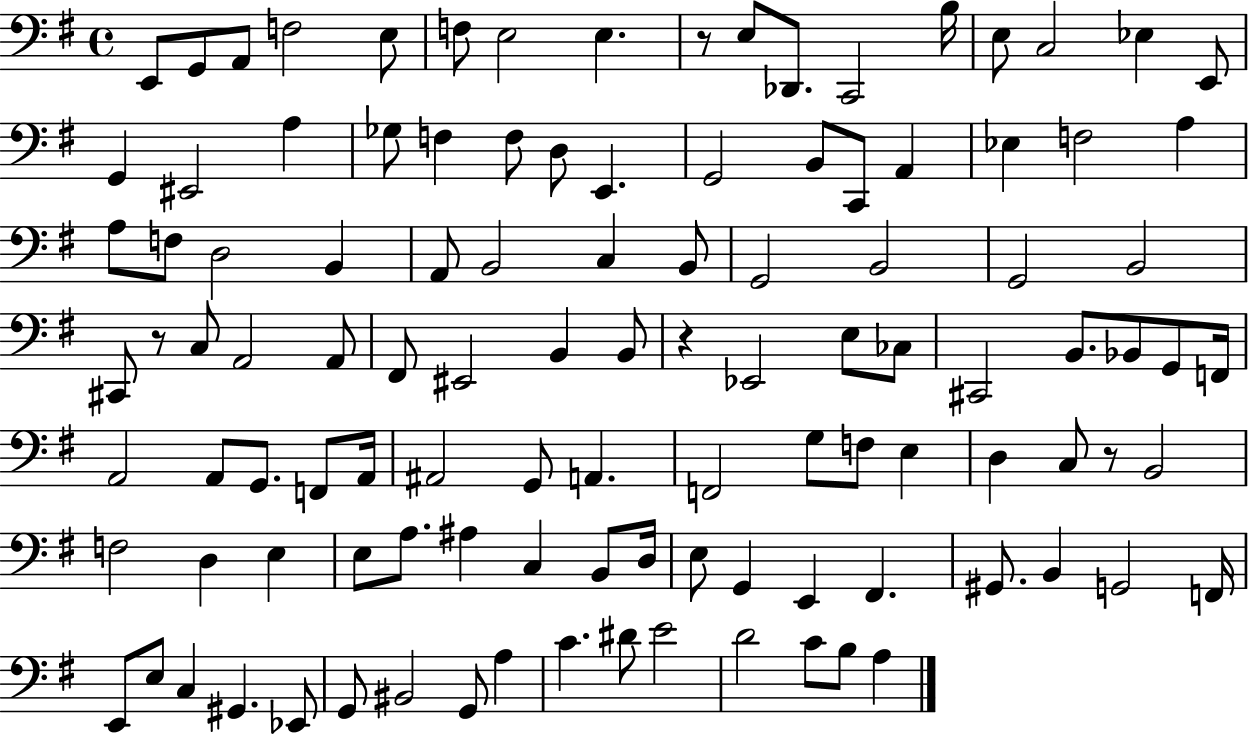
X:1
T:
M:C
L:1/8
K:G clef=bass
E,, G,, A,, =F,4 E, | =F, E,4 E,3 | z E, _D,,3/2 C,,4 B,/2 | E, C,4 _E,2 =E,, |
G,,2 ^E,,4 A,2 | _G, =F,2 =F, D, E,,3 | G,,4 B,, C,, A,,2 | _E,2 =F,4 A,2 |
A, =F, D,4 B,,2 | A,, B,,4 C,2 B,, | G,,4 B,,4 | G,,4 B,,4 |
^C,, z =C, A,,4 A,, | F,, ^E,,4 B,,2 B,, | z2 _E,,4 =E, _C, | ^C,,4 B,,3/2 _B,, G,, =F,,/2 |
A,,4 A,, G,,3/2 =F,, A,,/2 | ^A,,4 G,, =A,,3 | =F,,4 G, =F, E,2 | D,2 C, z B,,4 |
=F,4 D,2 E,2 | E, A,3/2 ^A,2 C,2 B,, D,/2 | E, G,,2 E,,2 F,,3 | ^G,,3/2 B,,2 =G,,4 =F,,/2 |
E,, E, C,2 ^G,,3 _E,, | G,, ^B,,4 G,, A,2 | C3 ^D E4 | D4 C B, A,2 |]